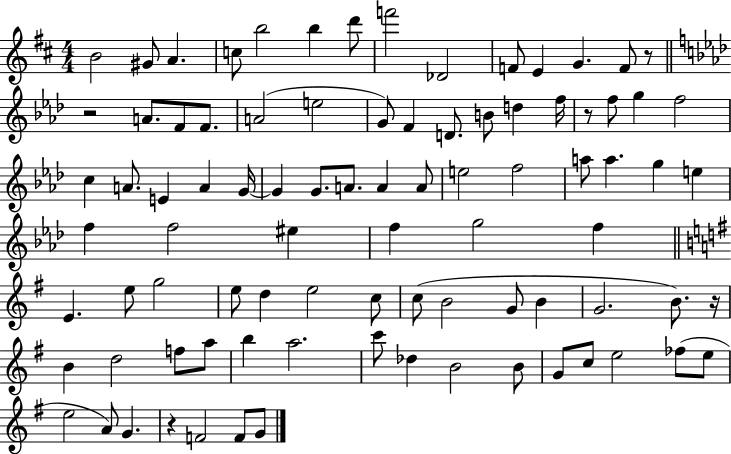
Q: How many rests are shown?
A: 5